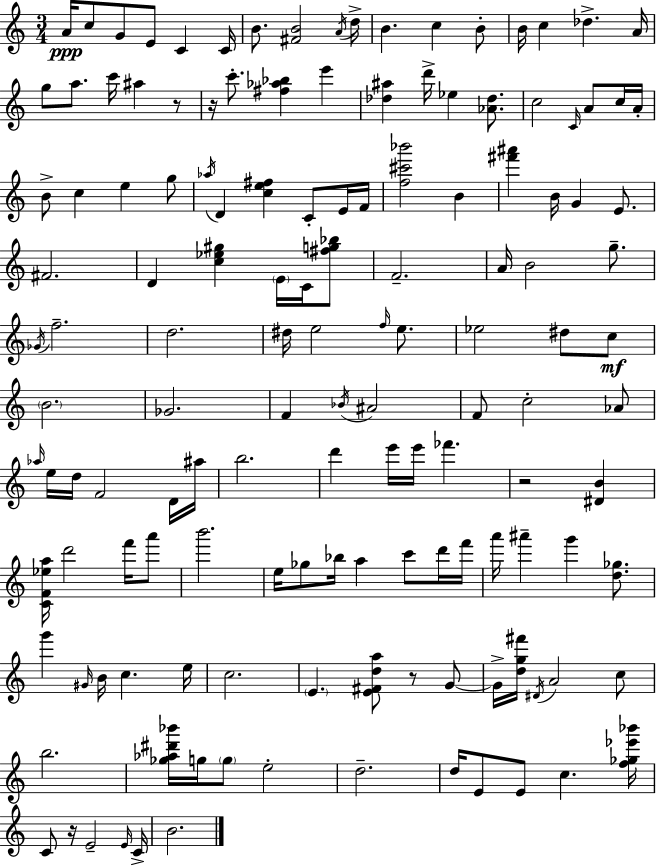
{
  \clef treble
  \numericTimeSignature
  \time 3/4
  \key a \minor
  a'16\ppp c''8 g'8 e'8 c'4 c'16 | b'8. <fis' b'>2 \acciaccatura { a'16 } d''16-> | b'4. c''4 b'8-. | b'16 c''4 des''4.-> a'16 | \break g''8 a''8. c'''16 ais''4 r8 | r16 c'''8.-. <fis'' aes'' bes''>4 e'''4 | <des'' ais''>4 d'''16-> ees''4 <aes' des''>8. | c''2 \grace { c'16 } a'8 c''16 a'16-. | \break b'8-> c''4 e''4 g''8 | \acciaccatura { aes''16 } d'4 <c'' e'' fis''>4 c'8-. e'16 f'16 | <f'' cis''' bes'''>2 b'4 | <fis''' ais'''>4 b'16 g'4 e'8. | \break fis'2. | d'4 <c'' ees'' gis''>4 \parenthesize e'16 c'16 <fis'' g'' bes''>8 | f'2.-- | a'16 b'2 g''8.-- | \break \acciaccatura { ges'16 } f''2.-- | d''2. | dis''16 e''2 \grace { f''16 } e''8. | ees''2 dis''8 c''8\mf | \break \parenthesize b'2. | ges'2. | f'4 \acciaccatura { bes'16 } ais'2 | f'8 c''2-. aes'8 | \break \grace { aes''16 } e''16 d''16 f'2 d'16 ais''16 | b''2. | d'''4 e'''16 e'''16 fes'''4. | r2 <dis' b'>4 | \break <c' f' ees'' a''>16 d'''2 f'''16 a'''8 | b'''2. | e''16 ges''8 bes''16 a''4 c'''8 d'''16 f'''16 | a'''16 ais'''4-- g'''4 <d'' ges''>8. | \break g'''4 \grace { gis'16 } b'16 c''4. e''16 | c''2. | \parenthesize e'4. <e' fis' d'' a''>8 r8 g'8~ | g'16-> <d'' g'' fis'''>16 \acciaccatura { dis'16 } a'2 c''8 | \break b''2. | <ges'' aes'' dis''' bes'''>16 g''16 \parenthesize g''8 e''2-. | d''2.-- | d''16 e'8 e'8 c''4. <f'' ges'' ees''' bes'''>16 | \break c'8 r16 e'2-- \grace { e'16 } c'16-> | b'2. | \bar "|."
}